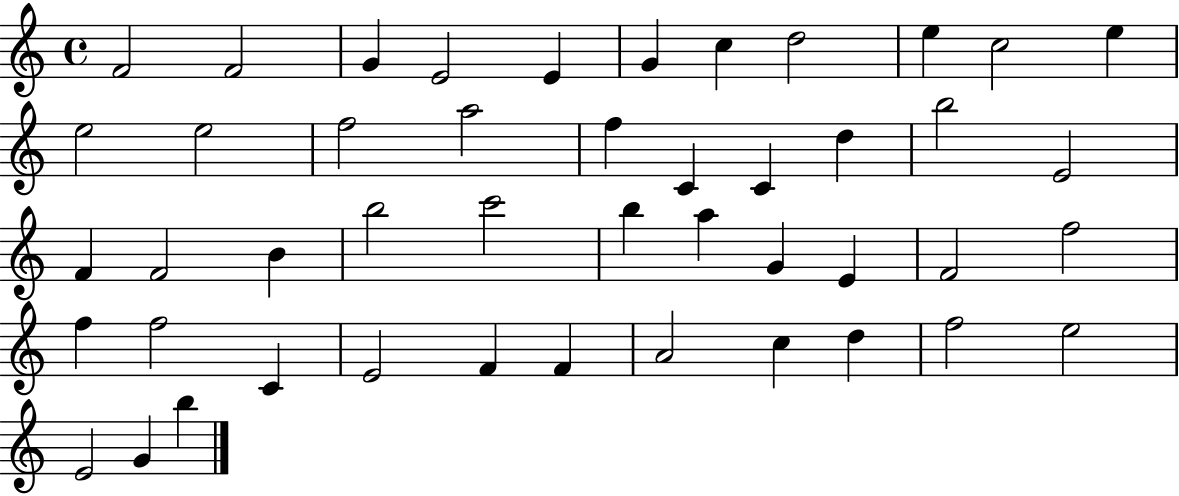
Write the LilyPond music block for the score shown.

{
  \clef treble
  \time 4/4
  \defaultTimeSignature
  \key c \major
  f'2 f'2 | g'4 e'2 e'4 | g'4 c''4 d''2 | e''4 c''2 e''4 | \break e''2 e''2 | f''2 a''2 | f''4 c'4 c'4 d''4 | b''2 e'2 | \break f'4 f'2 b'4 | b''2 c'''2 | b''4 a''4 g'4 e'4 | f'2 f''2 | \break f''4 f''2 c'4 | e'2 f'4 f'4 | a'2 c''4 d''4 | f''2 e''2 | \break e'2 g'4 b''4 | \bar "|."
}